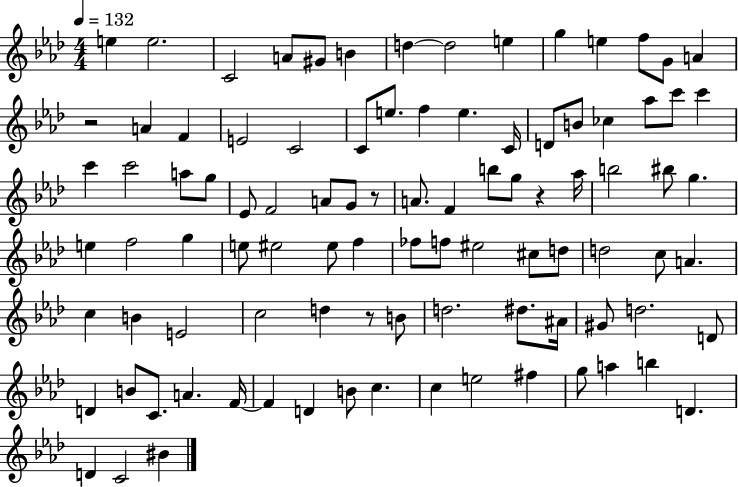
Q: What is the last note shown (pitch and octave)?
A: B#4